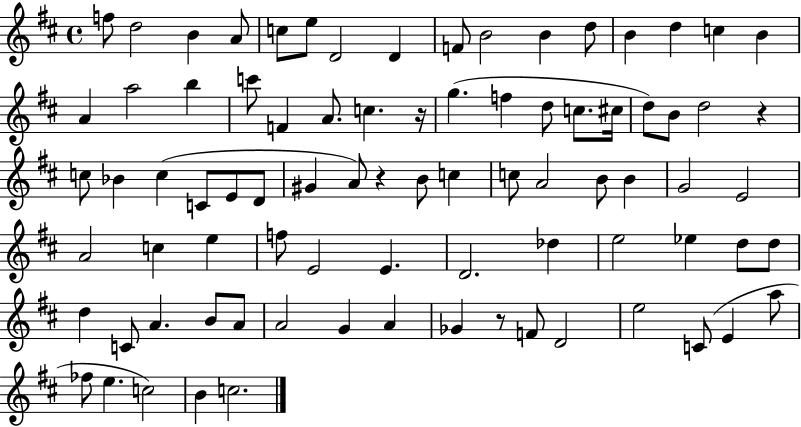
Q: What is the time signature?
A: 4/4